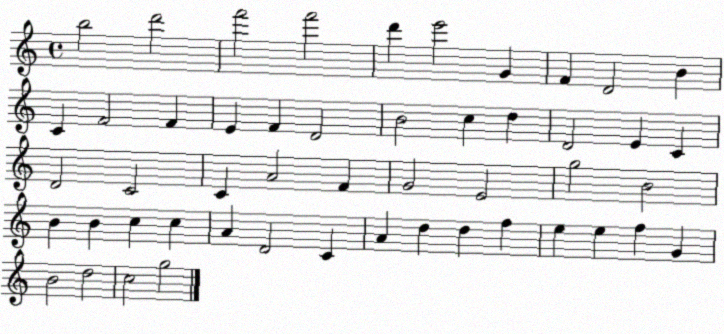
X:1
T:
M:C
L:1/8
K:C
b4 d'4 | f'4 f'4 | d'2 e'4 G2 | F2 D4 B2 |
C2 F4 F2 | E2 F2 D4 | B4 c2 d2 | D4 E2 C2 |
D4 C4 | C2 A4 F2 | G4 E4 | g4 B4 |
B2 B2 c2 c2 | A2 D4 C2 | A2 d2 d2 f2 | e2 e2 f2 G2 |
B4 d4 | c4 g4 |]